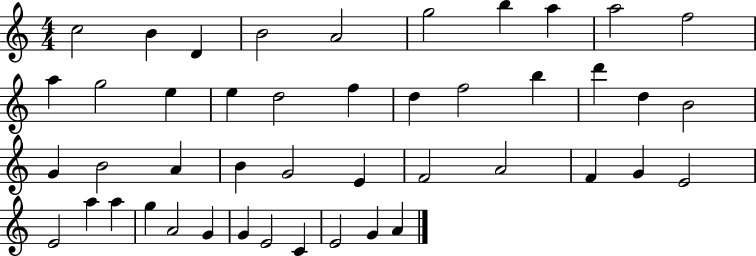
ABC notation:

X:1
T:
M:4/4
L:1/8
K:C
c4 B2 D2 | B4 A4 | g4 b2 a2 | a4 f4 |
a2 g4 e2 | e2 d4 f2 | d2 f4 b2 | d'2 d2 B4 |
G2 B4 A2 | B2 G4 E2 | F4 A4 | F2 G2 E4 |
E4 a2 a2 | g2 A4 G2 | G2 E4 C2 | E4 G2 A2 |]